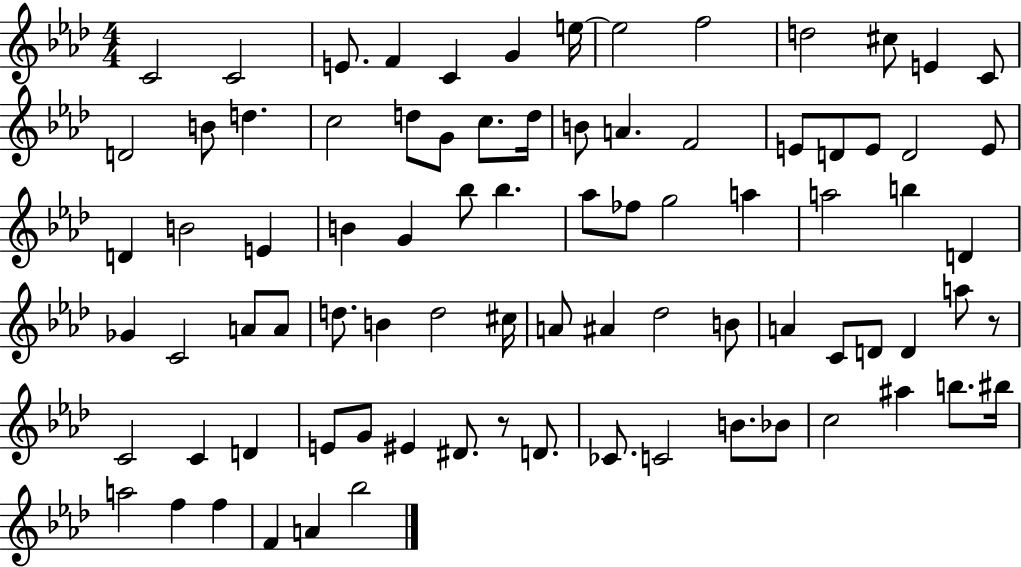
X:1
T:
M:4/4
L:1/8
K:Ab
C4 C4 | =E3/2 F2 C2 G2 =e/2- | =e4 f4 | =d4 ^c =E2 =C |
=D4 =B =d3 | c4 =d G c3/2 =d/2 | =B =A3 F4 | =E =D =E =D4 =E |
=D2 =B4 =E2 | =B2 G2 _b _b3 | a _f g4 =a2 | =a4 =b2 =D2 |
_G2 C4 =A =A | =d3/2 =B2 =d4 ^c/2 | =A ^A2 d4 =B | =A2 C =D =D2 =a z |
C4 C2 =D2 | =E G ^E2 ^D3/2 z =D3/2 | _C3/2 =C4 =B3/2 _B | c4 ^a2 =b3/2 ^b/2 |
=a4 f2 f2 | F2 =A2 b4 |]